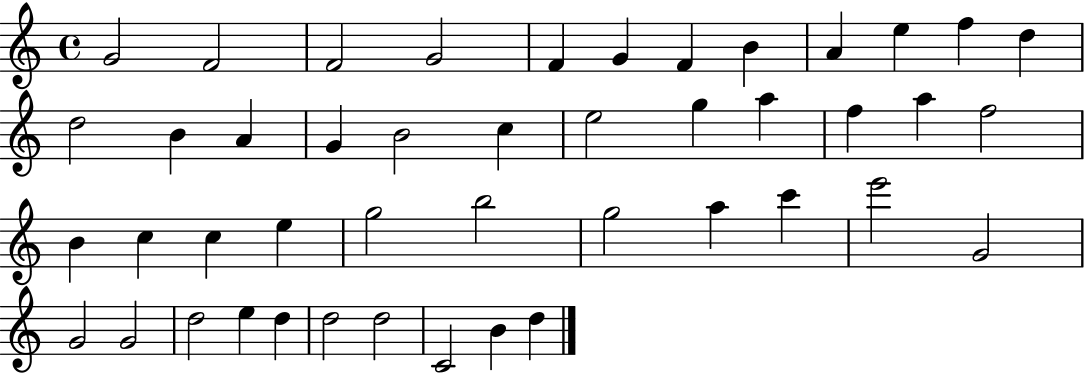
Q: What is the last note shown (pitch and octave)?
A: D5